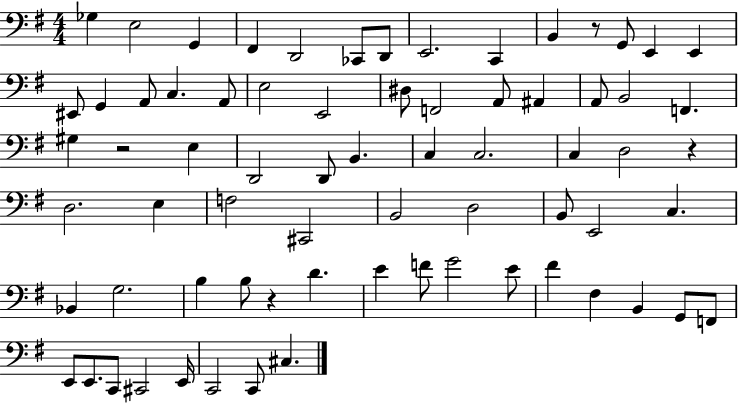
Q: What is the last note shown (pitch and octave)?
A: C#3